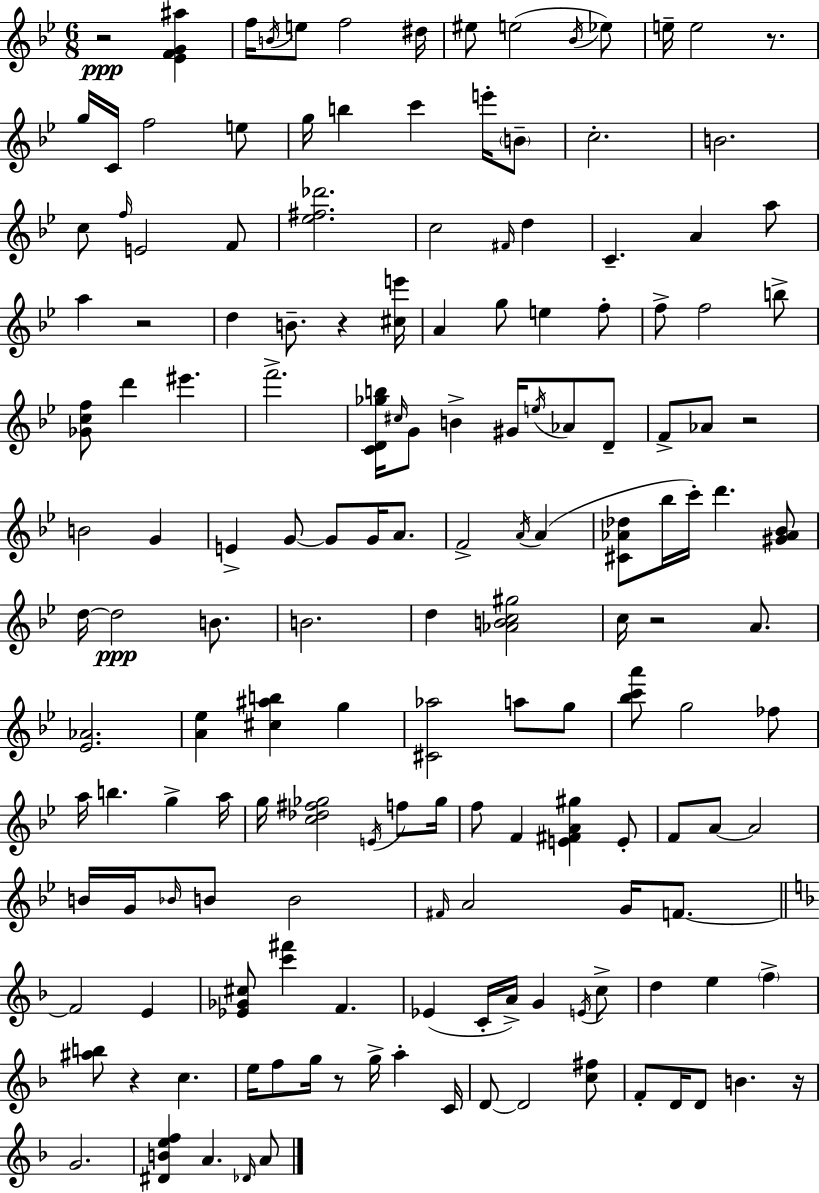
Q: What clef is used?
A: treble